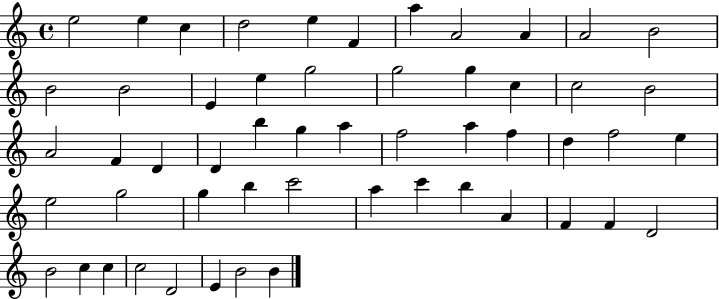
E5/h E5/q C5/q D5/h E5/q F4/q A5/q A4/h A4/q A4/h B4/h B4/h B4/h E4/q E5/q G5/h G5/h G5/q C5/q C5/h B4/h A4/h F4/q D4/q D4/q B5/q G5/q A5/q F5/h A5/q F5/q D5/q F5/h E5/q E5/h G5/h G5/q B5/q C6/h A5/q C6/q B5/q A4/q F4/q F4/q D4/h B4/h C5/q C5/q C5/h D4/h E4/q B4/h B4/q